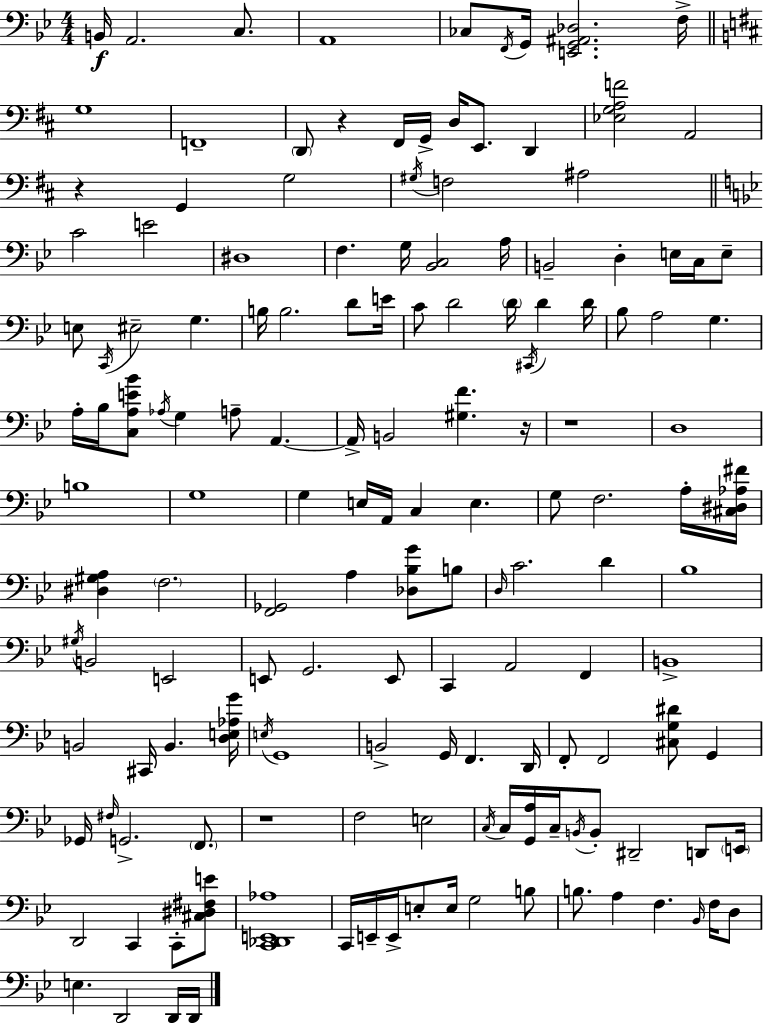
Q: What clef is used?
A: bass